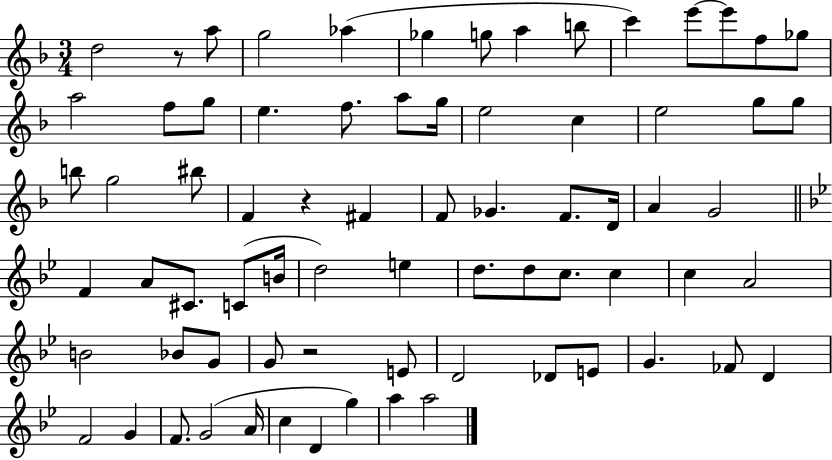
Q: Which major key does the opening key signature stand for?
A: F major